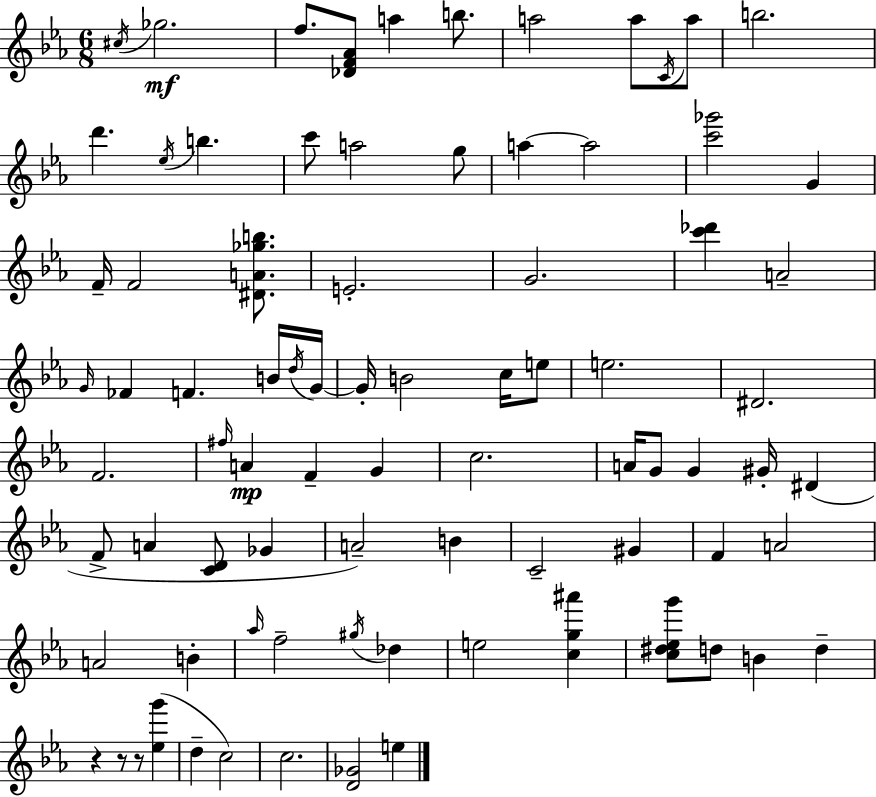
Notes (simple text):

{C#5/s} Gb5/h. F5/e. [Db4,F4,Ab4]/e A5/q B5/e. A5/h A5/e {C4/s} A5/e B5/h. D6/q. {Eb5/s} B5/q. C6/e A5/h G5/e A5/q A5/h [C6,Gb6]/h G4/q F4/s F4/h [D#4,A4,Gb5,B5]/e. E4/h. G4/h. [C6,Db6]/q A4/h {G4/s} Fb4/q F4/q. B4/s {D5/s} G4/s G4/s B4/h C5/s E5/e E5/h. D#4/h. F4/h. {F#5/s} A4/q F4/q G4/q C5/h. A4/s G4/e G4/q G#4/s D#4/q F4/e A4/q [C4,D4]/e Gb4/q A4/h B4/q C4/h G#4/q F4/q A4/h A4/h B4/q {Ab5/s} F5/h {G#5/s} Db5/q E5/h [C5,G5,A#6]/q [C5,D#5,Eb5,G6]/e D5/e B4/q D5/q R/q R/e R/e [Eb5,G6]/q D5/q C5/h C5/h. [D4,Gb4]/h E5/q